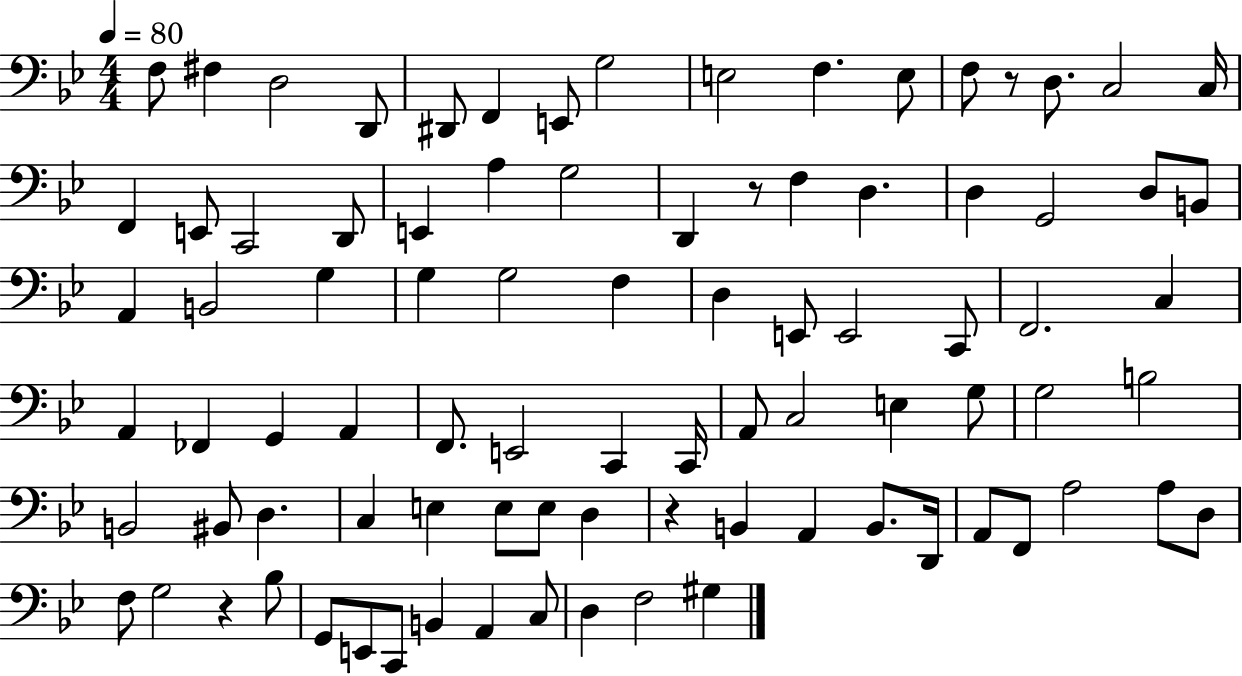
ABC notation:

X:1
T:
M:4/4
L:1/8
Q:1/4=80
K:Bb clef=bass
F, ^F,2 D,4 D,, | ^D,, F,,2 =E,, G,4 | =E,4 F,3 =E, | F, z D,3/2 C,4 C,/2 |
F,,2 =E,, C,,4 D,, | =E,,2 A,2 G,4 | D,,2 z F,2 D,3 | D,2 G,,4 D, =B,, |
A,,2 =B,,4 G,2 | G,2 G,4 F,2 | D,2 =E,, =E,,4 C,, | F,,6 C,2 |
A,,2 _F,,2 G,,2 A,,2 | F,,3/2 =E,,4 C,,2 C,,/2 | A,, C,4 =E,2 G, | G,4 =B,4 |
=B,,4 ^B,, D,3 | C,2 =E,2 =E, =E, D,2 | z2 =B,,2 A,,2 =B,,3/2 D,,/2 | A,, F,, A,4 A, D, |
F, G,4 z2 B, | G,, =E,, C,, =B,,2 A,,2 C, | D,2 F,4 ^G,2 |]